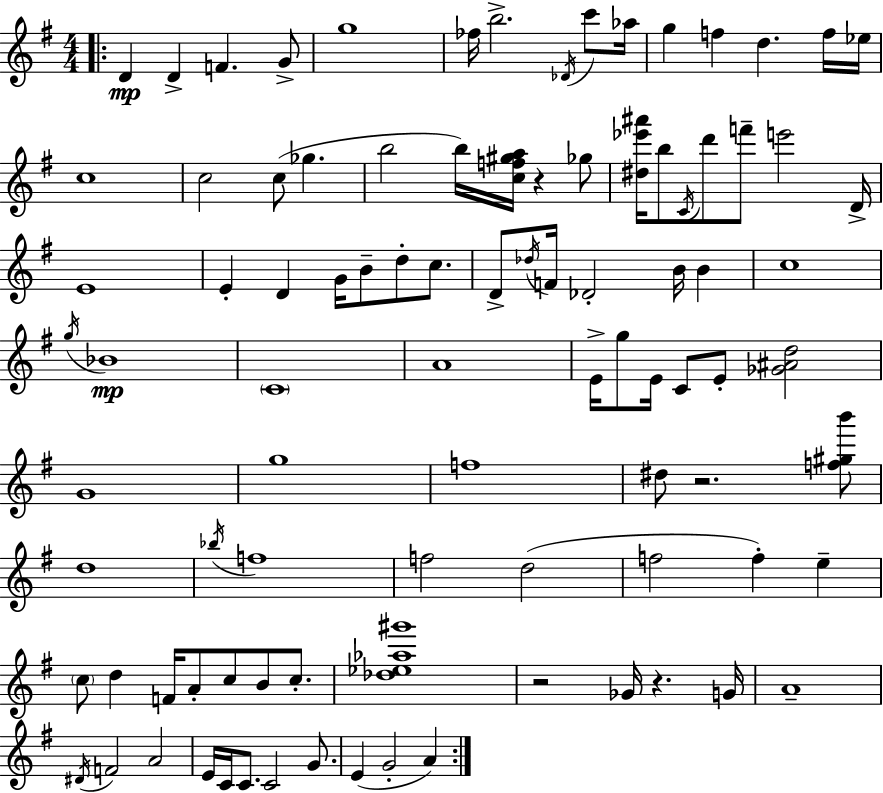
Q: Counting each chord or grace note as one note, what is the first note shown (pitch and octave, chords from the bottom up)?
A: D4